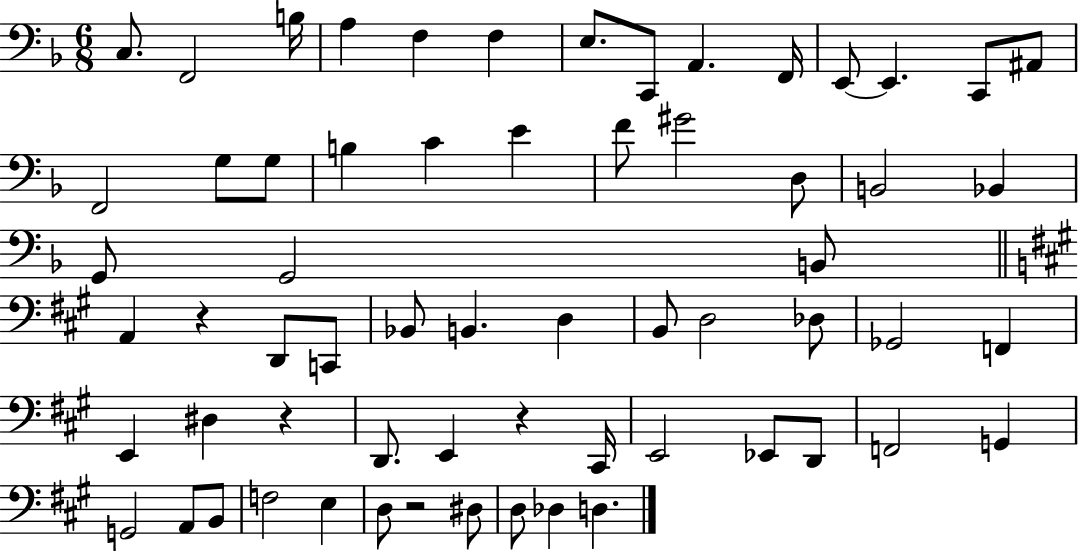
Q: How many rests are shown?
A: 4